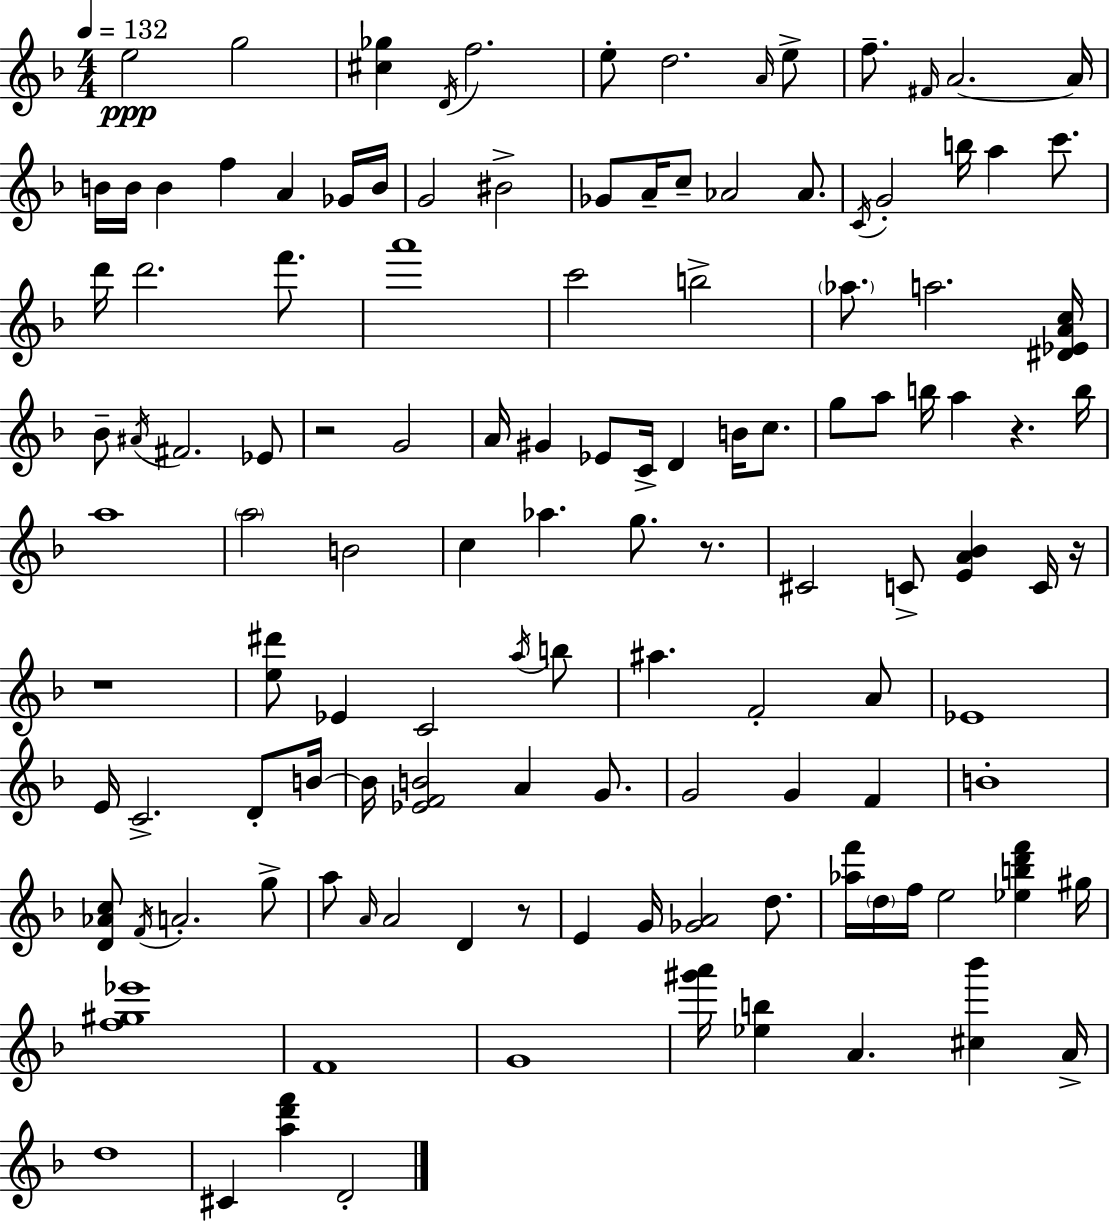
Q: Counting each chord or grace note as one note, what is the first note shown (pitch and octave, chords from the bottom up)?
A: E5